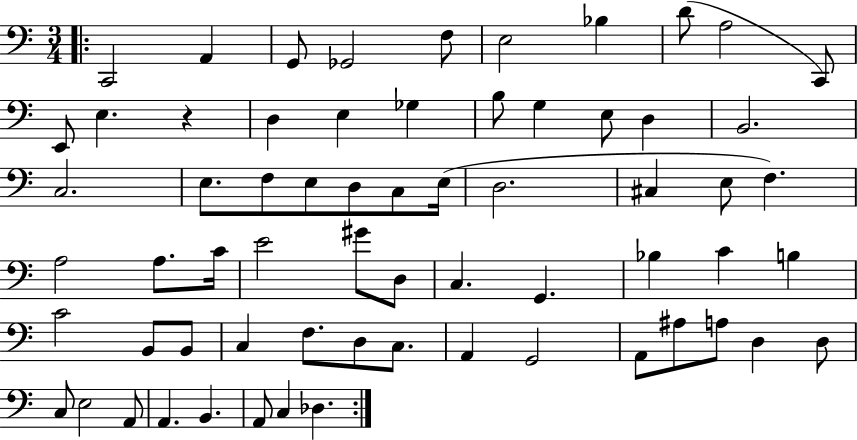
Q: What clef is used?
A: bass